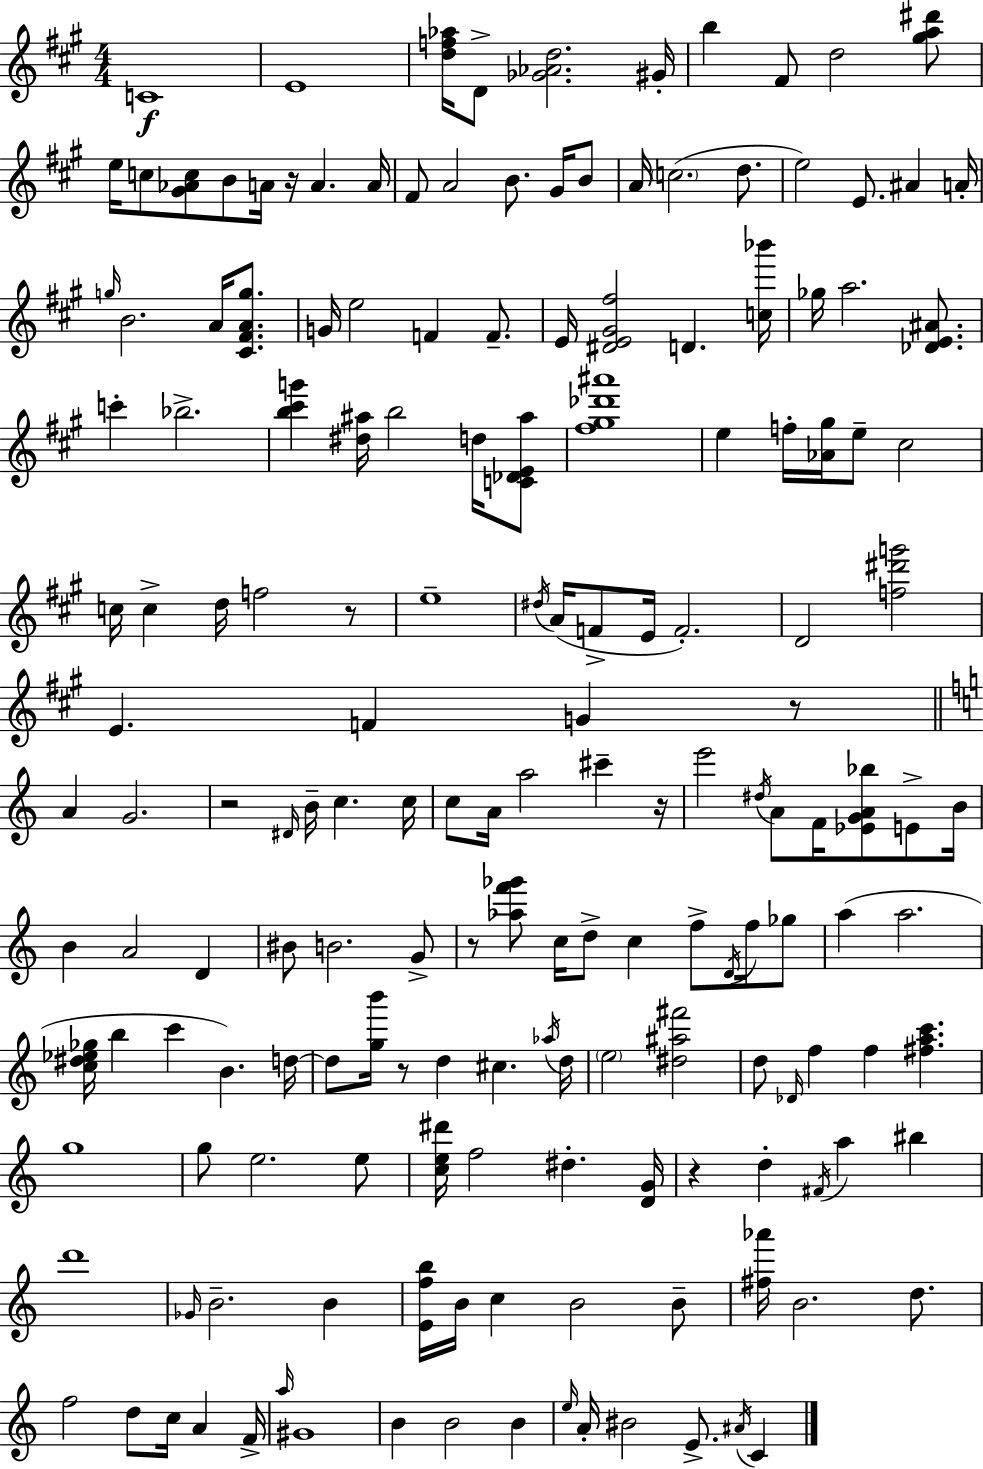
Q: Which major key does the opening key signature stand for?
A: A major